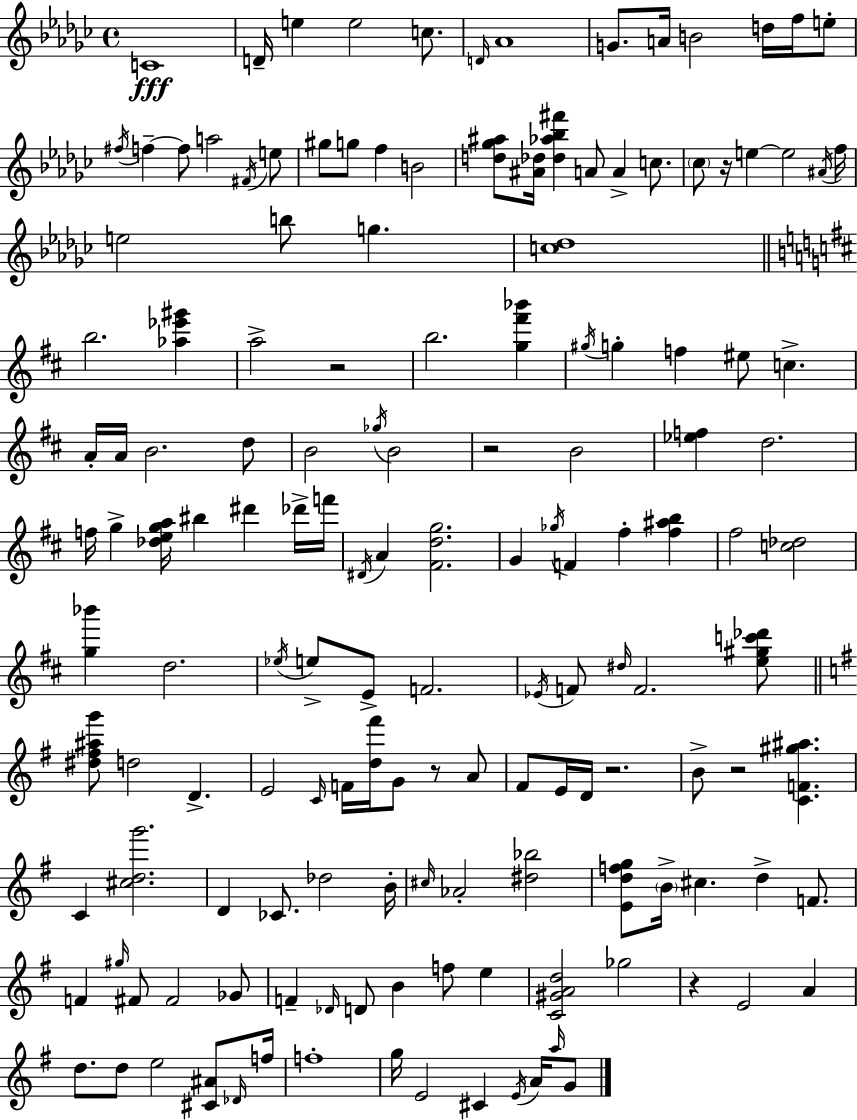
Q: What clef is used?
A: treble